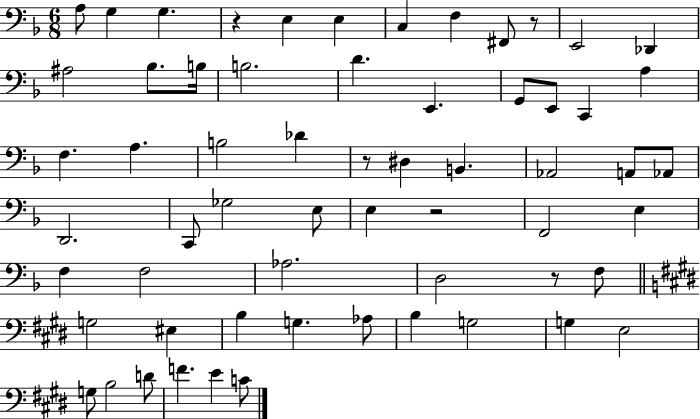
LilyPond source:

{
  \clef bass
  \numericTimeSignature
  \time 6/8
  \key f \major
  a8 g4 g4. | r4 e4 e4 | c4 f4 fis,8 r8 | e,2 des,4 | \break ais2 bes8. b16 | b2. | d'4. e,4. | g,8 e,8 c,4 a4 | \break f4. a4. | b2 des'4 | r8 dis4 b,4. | aes,2 a,8 aes,8 | \break d,2. | c,8 ges2 e8 | e4 r2 | f,2 e4 | \break f4 f2 | aes2. | d2 r8 f8 | \bar "||" \break \key e \major g2 eis4 | b4 g4. aes8 | b4 g2 | g4 e2 | \break g8 b2 d'8 | f'4. e'4 c'8 | \bar "|."
}